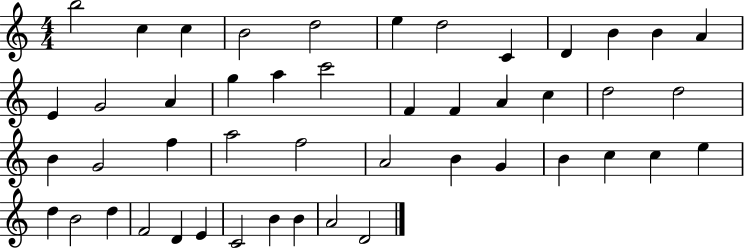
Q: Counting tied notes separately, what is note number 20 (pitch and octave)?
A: F4